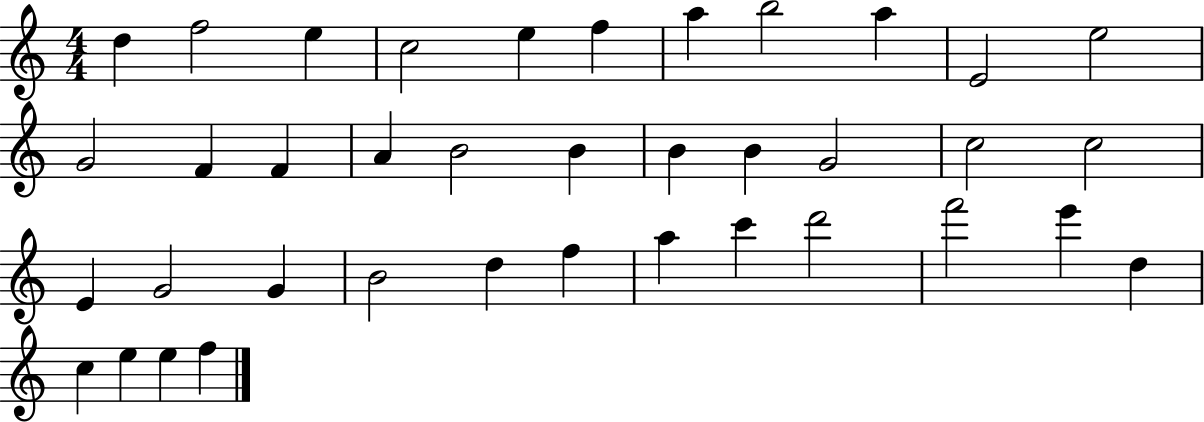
X:1
T:
M:4/4
L:1/8
K:C
d2 f4 e2 | c4 e2 f2 | a2 b4 a2 | E4 e4 |
G4 F2 F2 | A2 B4 B2 | B2 B2 G4 | c4 c4 |
E2 G4 G2 | B4 d2 f2 | a2 c'2 d'4 | f'4 e'2 d2 |
c2 e2 e2 f2 |]